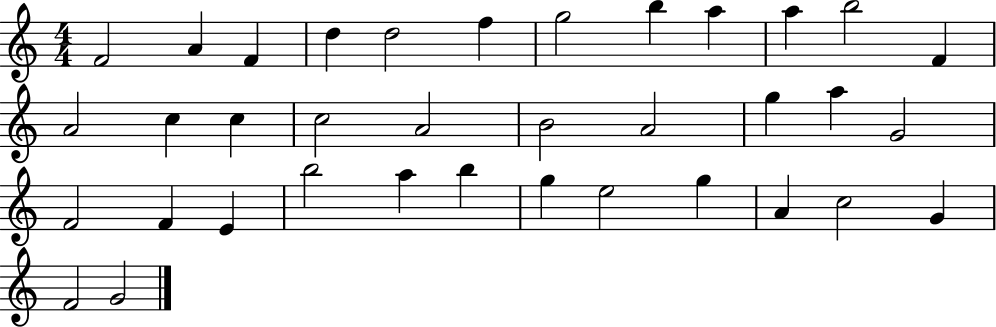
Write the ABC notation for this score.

X:1
T:
M:4/4
L:1/8
K:C
F4 A2 F2 | d2 d4 f2 | g4 b2 a2 | a2 b4 F2 |
A4 c2 c2 | c4 A4 | B4 A4 | g2 a2 G4 |
F4 F2 E2 | b4 a2 b2 | g2 e4 g2 | A2 c4 G2 |
F4 G4 |]